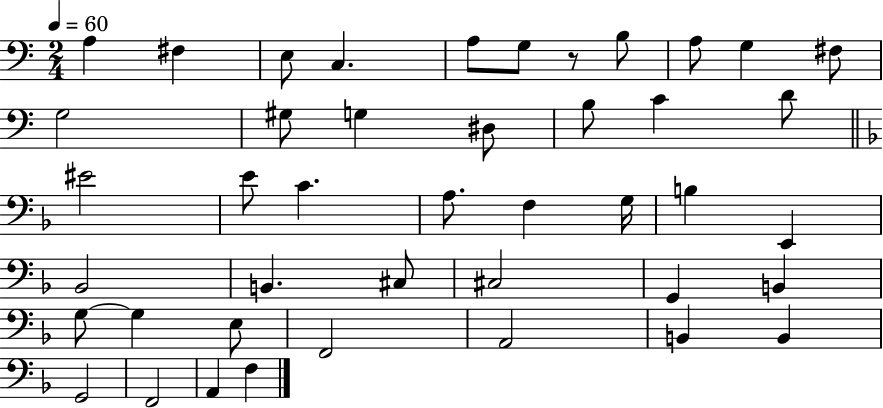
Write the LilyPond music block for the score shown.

{
  \clef bass
  \numericTimeSignature
  \time 2/4
  \key c \major
  \tempo 4 = 60
  a4 fis4 | e8 c4. | a8 g8 r8 b8 | a8 g4 fis8 | \break g2 | gis8 g4 dis8 | b8 c'4 d'8 | \bar "||" \break \key f \major eis'2 | e'8 c'4. | a8. f4 g16 | b4 e,4 | \break bes,2 | b,4. cis8 | cis2 | g,4 b,4 | \break g8~ g4 e8 | f,2 | a,2 | b,4 b,4 | \break g,2 | f,2 | a,4 f4 | \bar "|."
}